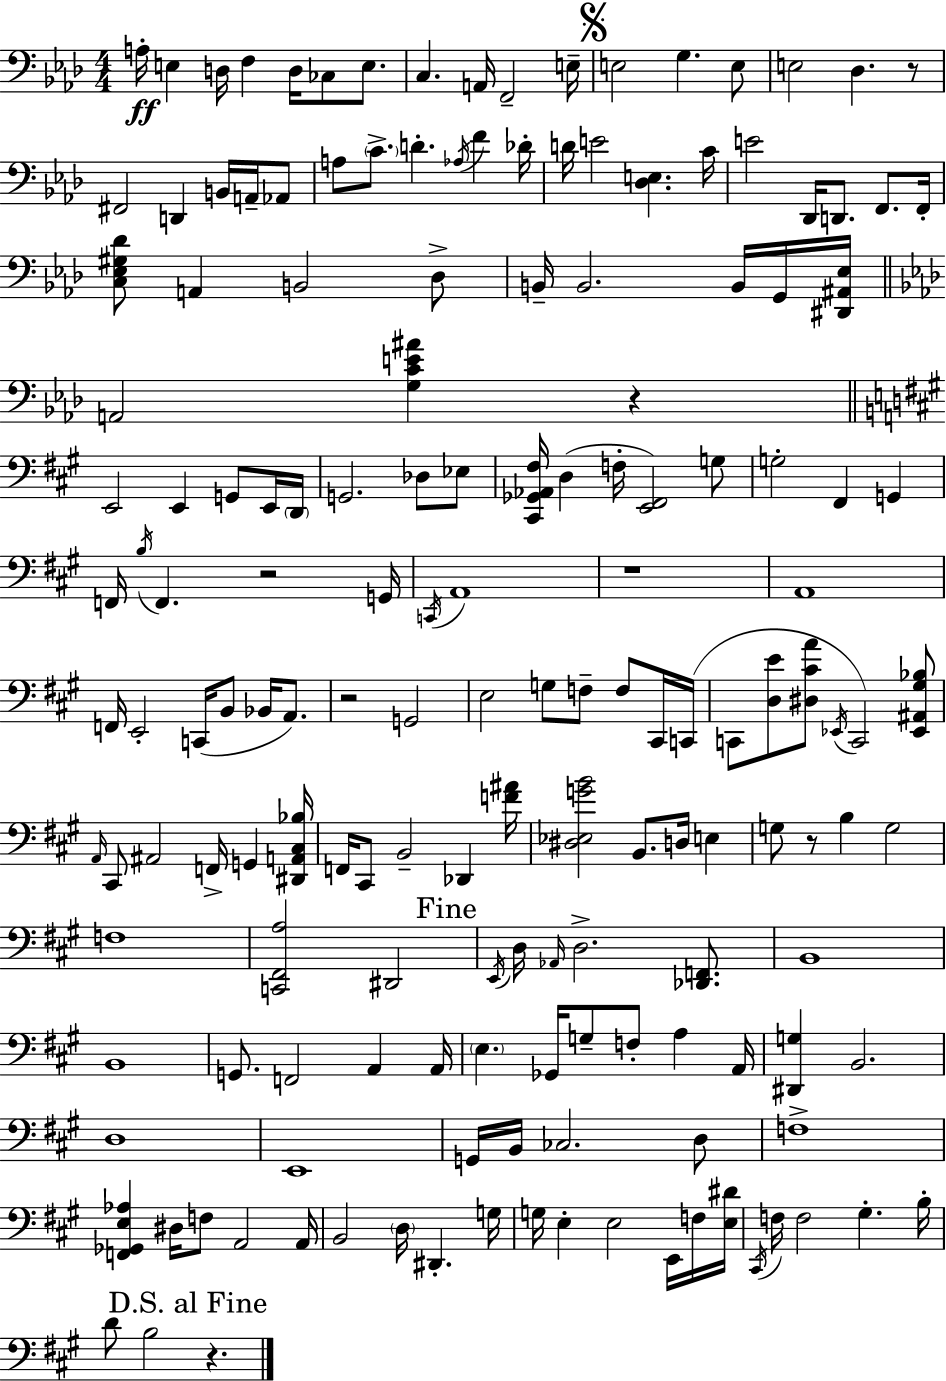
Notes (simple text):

A3/s E3/q D3/s F3/q D3/s Cb3/e E3/e. C3/q. A2/s F2/h E3/s E3/h G3/q. E3/e E3/h Db3/q. R/e F#2/h D2/q B2/s A2/s Ab2/e A3/e C4/e. D4/q. {Ab3/s} F4/q Db4/s D4/s E4/h [Db3,E3]/q. C4/s E4/h Db2/s D2/e. F2/e. F2/s [C3,Eb3,G#3,Db4]/e A2/q B2/h Db3/e B2/s B2/h. B2/s G2/s [D#2,A#2,Eb3]/s A2/h [G3,C4,E4,A#4]/q R/q E2/h E2/q G2/e E2/s D2/s G2/h. Db3/e Eb3/e [C#2,Gb2,Ab2,F#3]/s D3/q F3/s [E2,F#2]/h G3/e G3/h F#2/q G2/q F2/s {B3/s} F2/q. R/h G2/s {C2/s} A2/w R/w A2/w F2/s E2/h C2/s B2/e Bb2/s A2/e. R/h G2/h E3/h G3/e F3/e F3/e C#2/s C2/s C2/e [D3,E4]/e [D#3,C#4,A4]/e {Eb2/s} C2/h [Eb2,A#2,G#3,Bb3]/e {A2/s} C#2/e A#2/h F2/s G2/q [D#2,A2,C#3,Bb3]/s F2/s C#2/e B2/h Db2/q [F4,A#4]/s [D#3,Eb3,G4,B4]/h B2/e. D3/s E3/q G3/e R/e B3/q G3/h F3/w [C2,F#2,A3]/h D#2/h {E2/s} D3/s {Ab2/s} D3/h. [Db2,F2]/e. B2/w B2/w G2/e. F2/h A2/q A2/s E3/q. Gb2/s G3/e F3/e A3/q A2/s [D#2,G3]/q B2/h. D3/w E2/w G2/s B2/s Cb3/h. D3/e F3/w [F2,Gb2,E3,Ab3]/q D#3/s F3/e A2/h A2/s B2/h D3/s D#2/q. G3/s G3/s E3/q E3/h E2/s F3/s [E3,D#4]/s {C#2/s} F3/s F3/h G#3/q. B3/s D4/e B3/h R/q.